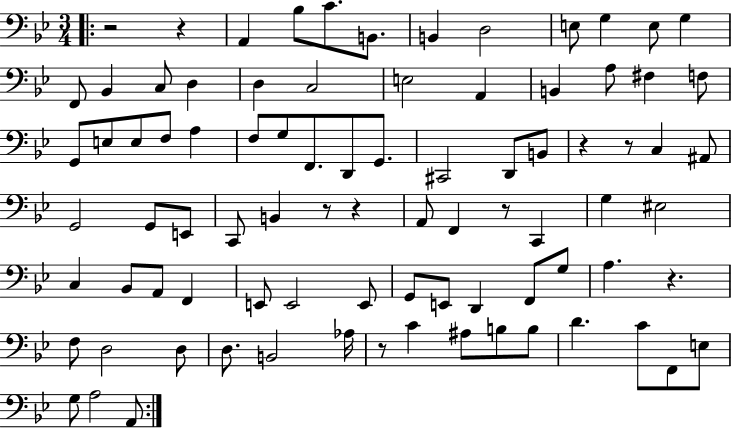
{
  \clef bass
  \numericTimeSignature
  \time 3/4
  \key bes \major
  \repeat volta 2 { \bar ".|:" r2 r4 | a,4 bes8 c'8. b,8. | b,4 d2 | e8 g4 e8 g4 | \break f,8 bes,4 c8 d4 | d4 c2 | e2 a,4 | b,4 a8 fis4 f8 | \break g,8 e8 e8 f8 a4 | f8 g8 f,8. d,8 g,8. | cis,2 d,8 b,8 | r4 r8 c4 ais,8 | \break g,2 g,8 e,8 | c,8 b,4 r8 r4 | a,8 f,4 r8 c,4 | g4 eis2 | \break c4 bes,8 a,8 f,4 | e,8 e,2 e,8 | g,8 e,8 d,4 f,8 g8 | a4. r4. | \break f8 d2 d8 | d8. b,2 aes16 | r8 c'4 ais8 b8 b8 | d'4. c'8 f,8 e8 | \break g8 a2 a,8 | }
}